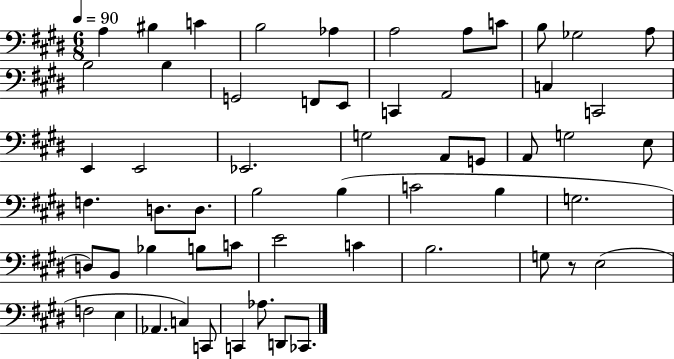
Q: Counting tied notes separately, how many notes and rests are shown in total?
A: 57